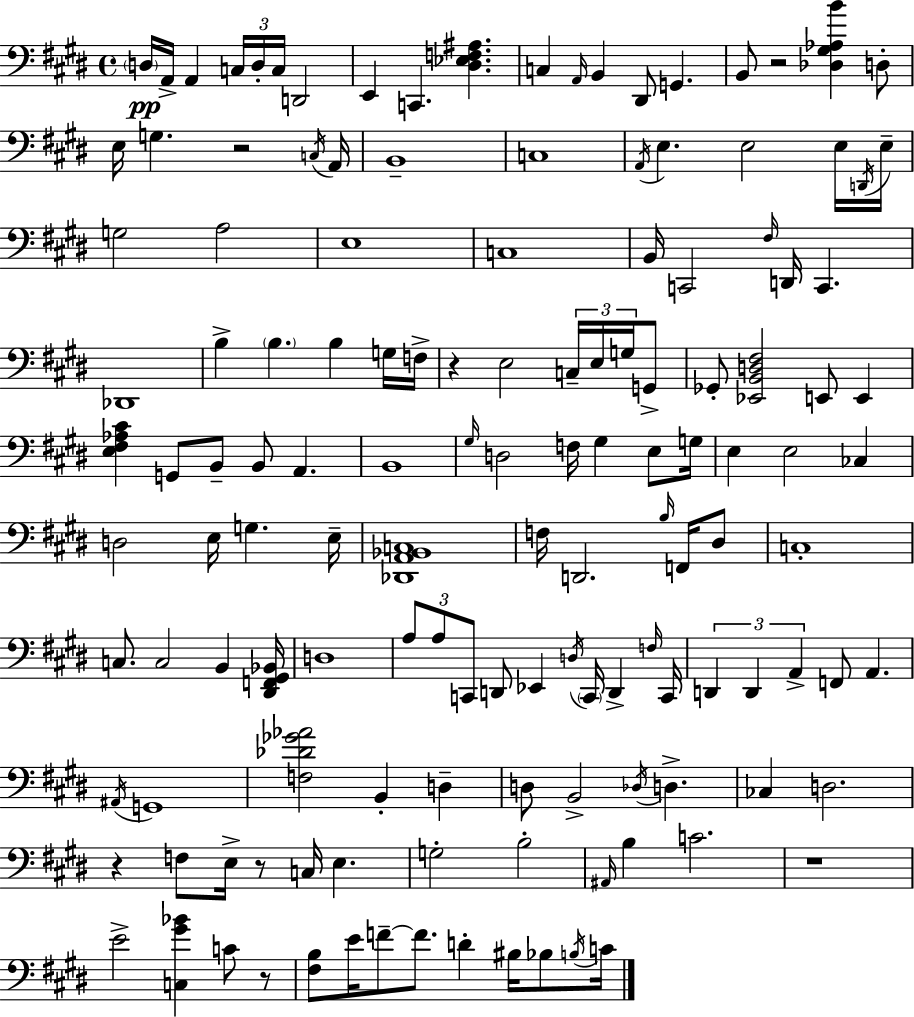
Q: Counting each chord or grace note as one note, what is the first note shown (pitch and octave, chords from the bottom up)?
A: D3